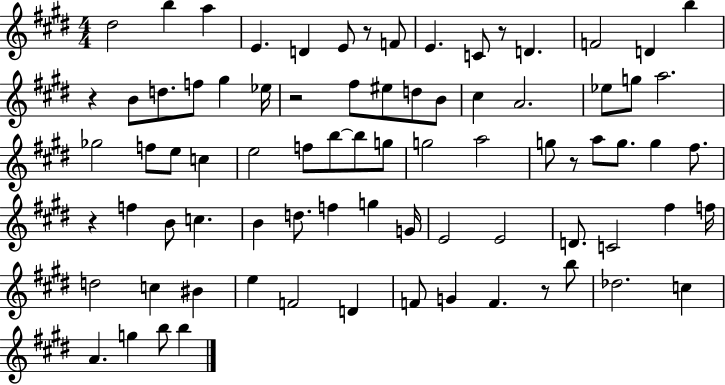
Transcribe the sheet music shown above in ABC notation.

X:1
T:
M:4/4
L:1/8
K:E
d4 b2 a2 | E3 =D2 E z =F | E3 =C z =D3 | =F4 =D2 b2 |
z2 B =d3/2 =f g2 _e/2 | z4 f ^e =d B | c2 A6 | _e =g a6 |
_g4 =f e =c2 | e4 =f b- b =g | =g4 a4 | =g z a =g3/2 =g2 f3/2 |
z2 =f2 B =c3 | B2 =d3/2 =f2 =g2 =G/2 | E4 E4 | =D3/2 =C4 f2 =f/2 |
=d4 =c2 ^B2 | e2 =F4 =D2 | =F =G2 =F3 z b | _d6 =c2 |
A3 =g2 b b2 |]